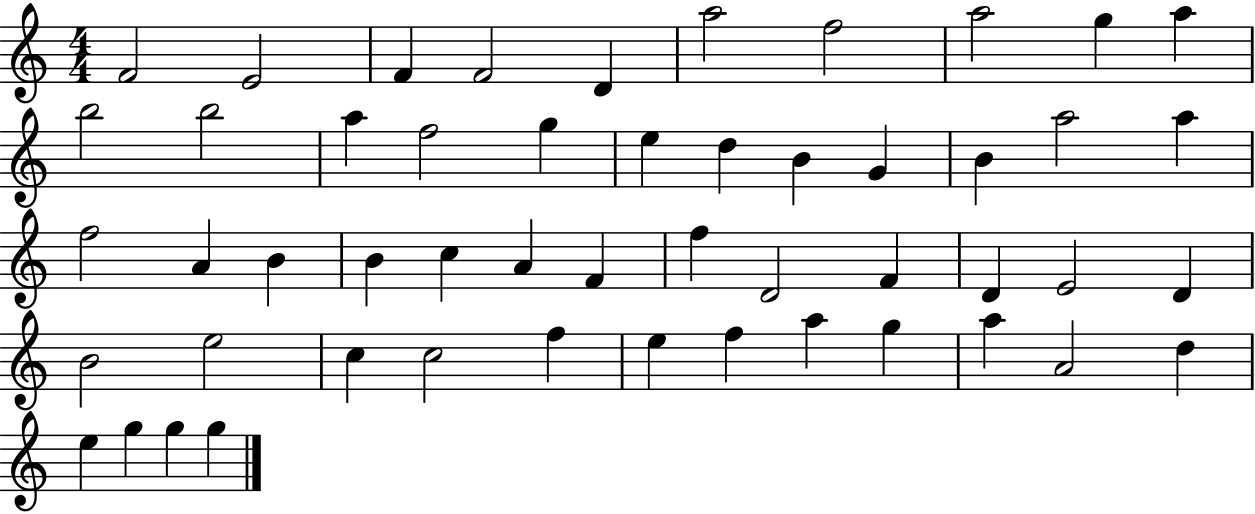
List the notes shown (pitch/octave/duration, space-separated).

F4/h E4/h F4/q F4/h D4/q A5/h F5/h A5/h G5/q A5/q B5/h B5/h A5/q F5/h G5/q E5/q D5/q B4/q G4/q B4/q A5/h A5/q F5/h A4/q B4/q B4/q C5/q A4/q F4/q F5/q D4/h F4/q D4/q E4/h D4/q B4/h E5/h C5/q C5/h F5/q E5/q F5/q A5/q G5/q A5/q A4/h D5/q E5/q G5/q G5/q G5/q